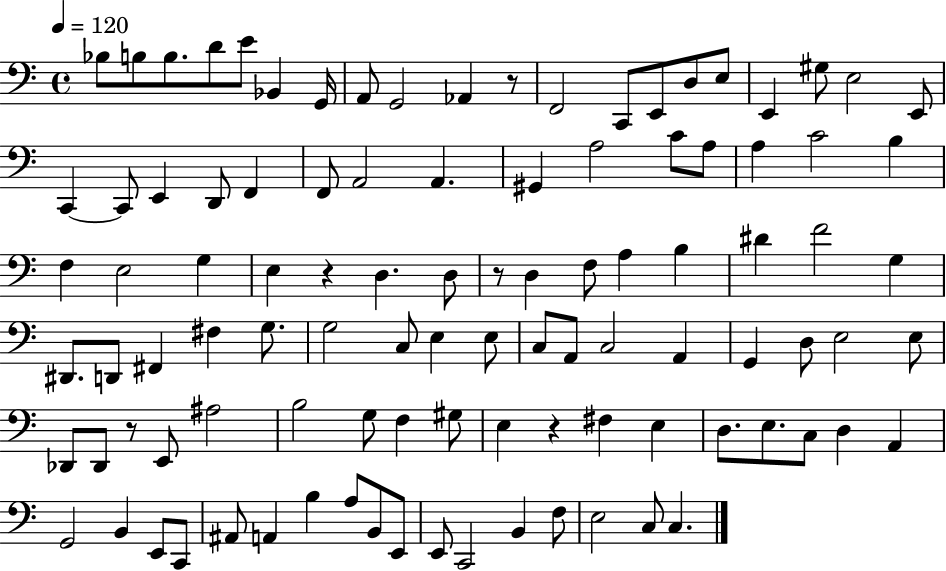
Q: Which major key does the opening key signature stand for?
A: C major